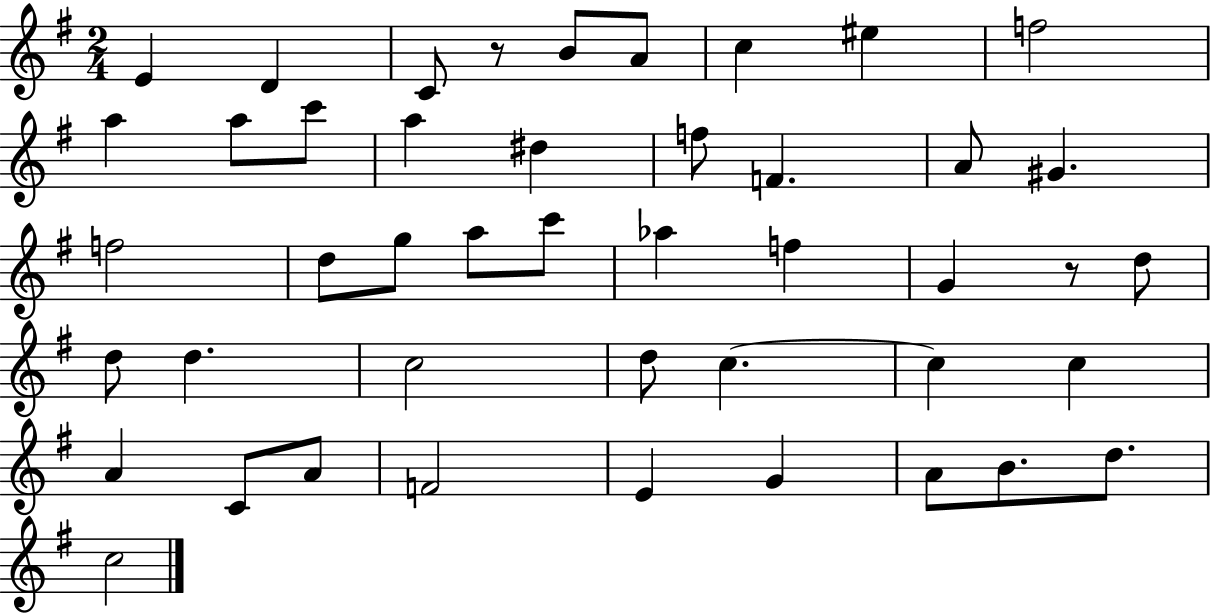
{
  \clef treble
  \numericTimeSignature
  \time 2/4
  \key g \major
  e'4 d'4 | c'8 r8 b'8 a'8 | c''4 eis''4 | f''2 | \break a''4 a''8 c'''8 | a''4 dis''4 | f''8 f'4. | a'8 gis'4. | \break f''2 | d''8 g''8 a''8 c'''8 | aes''4 f''4 | g'4 r8 d''8 | \break d''8 d''4. | c''2 | d''8 c''4.~ | c''4 c''4 | \break a'4 c'8 a'8 | f'2 | e'4 g'4 | a'8 b'8. d''8. | \break c''2 | \bar "|."
}